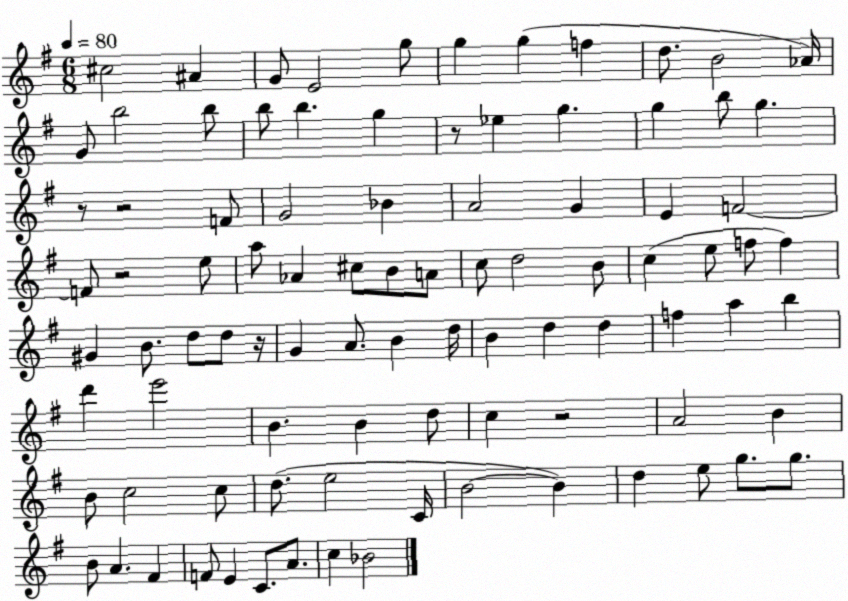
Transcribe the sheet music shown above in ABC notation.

X:1
T:
M:6/8
L:1/8
Q:1/4=80
K:G
^c4 ^A2 | G E4 g | g2 (g2 =f2 | d3/2 B4 _A/2) |
G b4 b | b b3 g2 | z _e2 g3 | g2 b g3 |
z z4 =F | G4 _B2 | A4 G2 | E2 =F4- |
=F z4 e | a _A2 ^c B =A | c d4 B | (c2 e =f =f2) |
^G2 B3/2 d d z/2 | G2 A3/2 B2 d/2 | B2 d2 d2 | =f2 a2 b2 |
d'2 e'4 | B3 B2 d | c2 z4 | A4 B2 |
B c4 c | (d3/2 e4 C/2 | B4- B2) | d2 e g3/2 g3/2 |
B A3 F2 | =F E2 C3/2 A3/2 | c2 _B4 |]